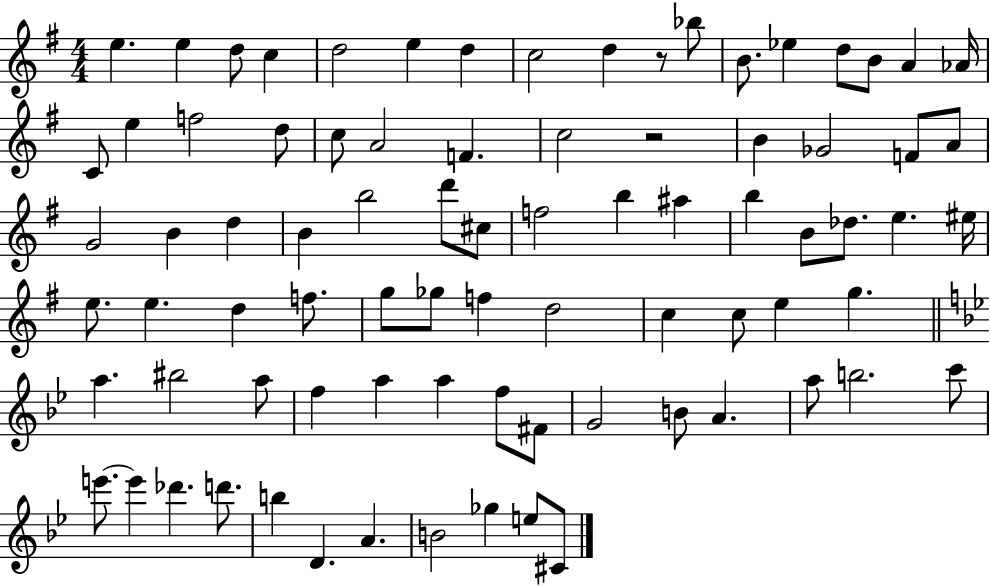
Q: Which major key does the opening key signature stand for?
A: G major